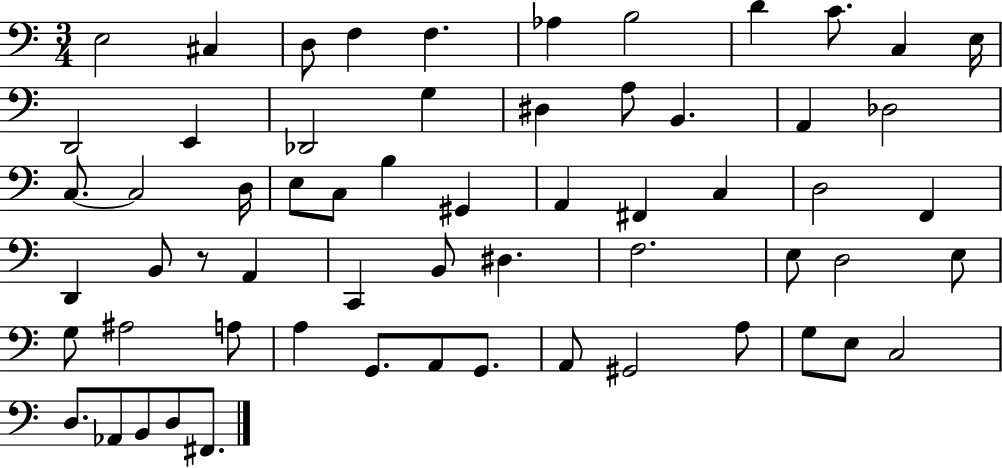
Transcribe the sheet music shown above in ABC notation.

X:1
T:
M:3/4
L:1/8
K:C clef=bass
E,4 ^C,2 | D, F,2 F,3 | _A,2 B,4 | D2 C3/2 C,2 E,/2 |
D,,4 E,,2 | _D,,4 G,2 | ^D,2 A, B,,3 | A,,2 _D,4 |
C,3/2- C,4 D,/2 | E, C, B,2 ^G,,2 | A,,2 ^F,,2 C,2 | D,4 F,,2 |
D,,2 B,, z A,,2 | C,,2 B,, ^D,3 | F,6 | E, D,4 E, |
G, ^A,4 =A, | A,2 G,,3/2 A,, G,,3/2 | A,, ^G,,4 A, | G, E, C,4 |
D,3/2 _A,, B,, D, ^F,,3/2 |]